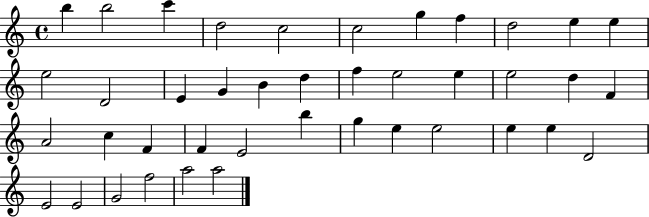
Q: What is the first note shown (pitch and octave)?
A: B5